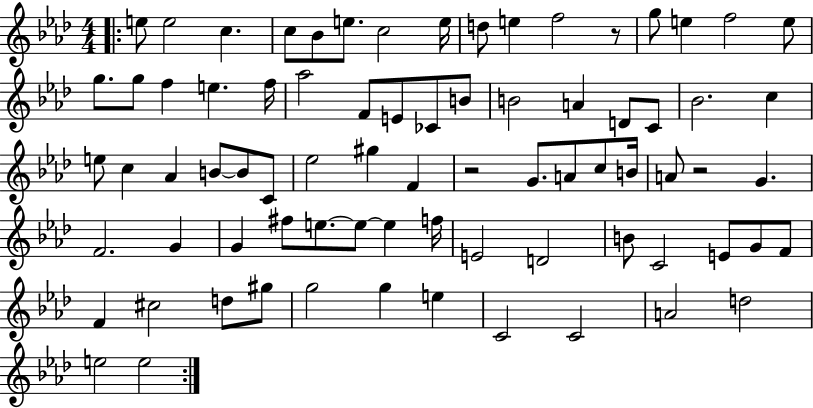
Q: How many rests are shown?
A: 3